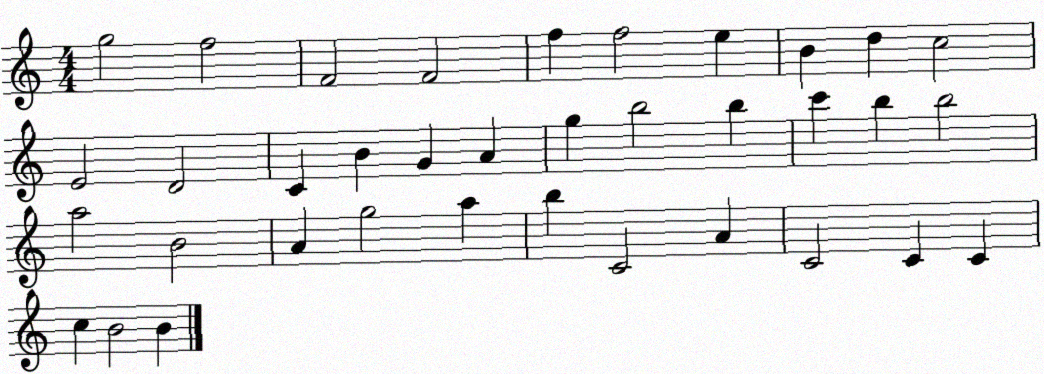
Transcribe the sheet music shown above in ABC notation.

X:1
T:
M:4/4
L:1/8
K:C
g4 f4 | F4 F4 | f2 f4 e2 | B2 d2 c4 |
E4 D4 | C2 B2 G2 A2 | g2 b4 b2 | c'2 b2 b4 |
a4 B4 | A2 g4 a2 | b2 C4 A2 | C4 C2 C2 |
c2 B4 B2 |]